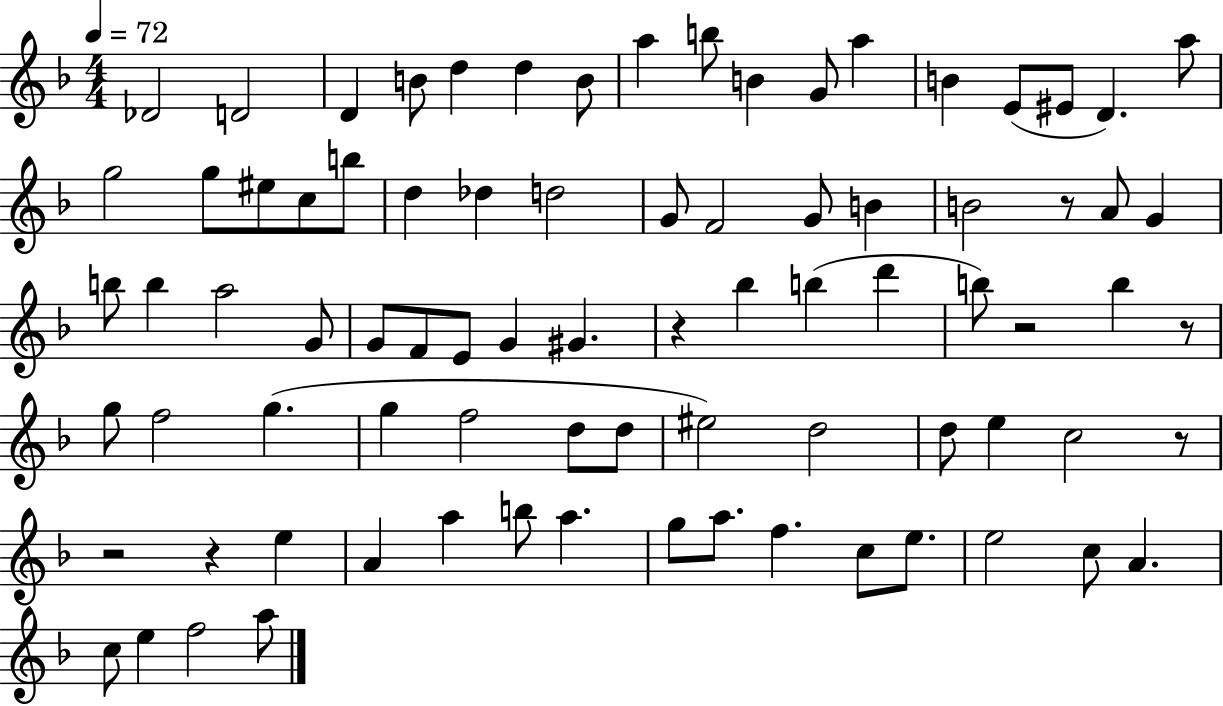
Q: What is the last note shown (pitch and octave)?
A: A5